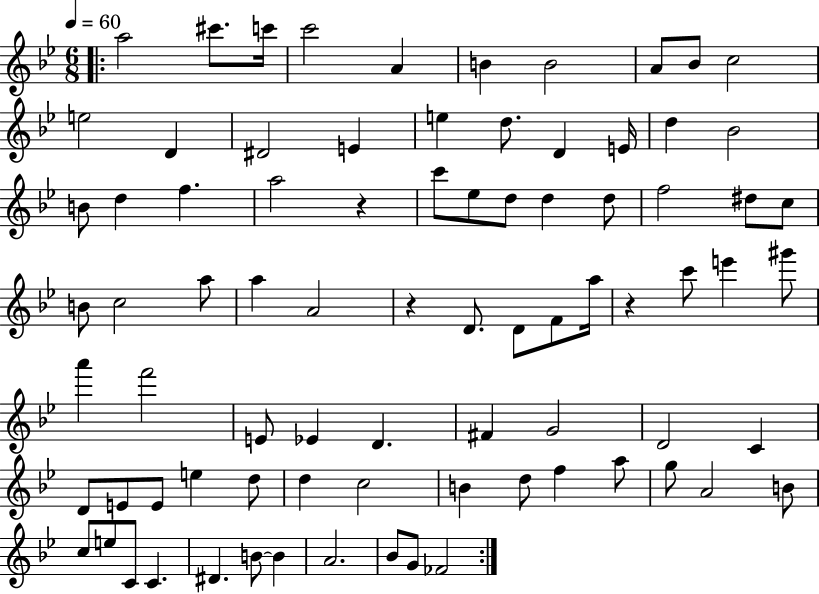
X:1
T:
M:6/8
L:1/8
Q:1/4=60
K:Bb
|: a4 ^c'3/2 =c'/2 | c'4 A2 | =B2 =B4 | A B c4 |
=e4 D2 | ^D4 =E2 | =e2 d3/2 D2 =E/2 | d2 B4 |
=B d2 f3 | a4 z2 | c' e d d2 d | f4 ^d c |
=B c4 a | a2 A4 | z2 D3/2 D F a/2 | z2 c' =e'2 ^g' |
a'2 f'4 | =E _E2 D3 | ^F2 G4 | D4 C2 |
D =E =E =e2 d | d2 c4 | =B2 d f2 a | g A4 =B |
c =e C C3 | ^D3 =B- =B2 | A6 | B G _F4 :|